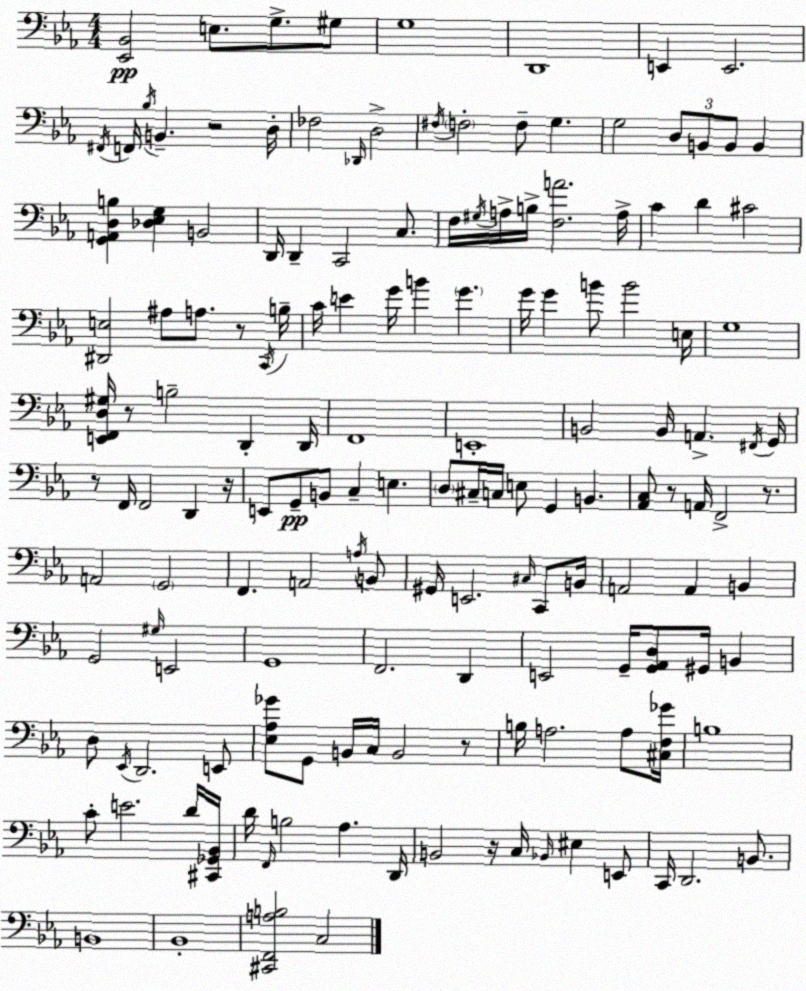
X:1
T:
M:4/4
L:1/8
K:Cm clef=bass
!pp![E,,B,,]4 =E,3/2 !accent!G,3/2 ^G, | G,8 | D,,8 | =E,,2 =E,,6 |
{/^F,,/2} =F,,/2 {/B,/2} !tenuto!=B,,3 z4 .D,/2 | _F,4 {_D,,/2} !accent!=D,4 | {/^F,/2} .=F,4 !tenuto!=F, G,3 | G,4 (3D, =B,, =B,, =B,,2 |
[G,,=A,,D,=B,]2 [_D,E,G,]2 =B,,4 | D,,/2 !tenuto!D,,2 C,,4 C,3/2 | F,/2 {/^G,/2} !accent!=A,/2 !accent!=B,/2 [F,=A]6 !accent!=A,/2 | C2 D2 ^C4 |
[^D,,=E,]4 ^A, =A,3/2 z {/C,,/2} !tenuto!=B,/2 | C/2 =E2 G/2 =B2 G3 | G/2 G2 =B =B4 =E,/2 | G,8 |
[=E,,F,,D,^G,]/2 z !tenuto!=B,4 .D,,2 D,,/2 | F,,8 | .=E,,8 | =B,,4 =B,,/2 !accent!=A,,3 {/^F,,/2} G,,/2 |
z F,,/2 F,,4 D,,2 z/2 | =E,, !pp!!tenuto!G,, =B,, !tenuto!C,2 =E,3 | D, !tenuto!^C,/2 =C,/2 =E, G,,2 =B,,3 | [A,,C,] z =A,,/2 !accent!F,,4 z3/2 |
=A,,4 G,,4 | F,,3 =A,,4 {/=A,/2} =B,, | ^G,,/2 =E,,6 {^C,/2} =C,, =B,,/2 | =A,,4 =A,,2 =B,,2 |
G,,4 {^G,/2} =E,,4 | G,,8 | F,,6 D,,2 | =E,,4 !tenuto!G,,/2 [G,,A,,D,] ^G,,/2 =B,,2 |
D, {/E,,/2} D,,6 =E,, | [E,A,_G] =G,, =B,,/2 C,/2 =B,,4 z | =B,/2 =A,6 =A, [^C,F,_G]/2 | =B,8 |
.C =E6 D/2 [^C,,_G,,B,,]/2 | D/2 {F,,/2} =B,4 A,3 D,,/2 | =B,,4 z/2 C,/2 {_B,,/2} ^E,2 =E,, | C,,/2 D,,6 =B,,3/2 |
=B,,8 | .B,,8 | [^C,,F,,=A,=B,]4 =C,4 |]